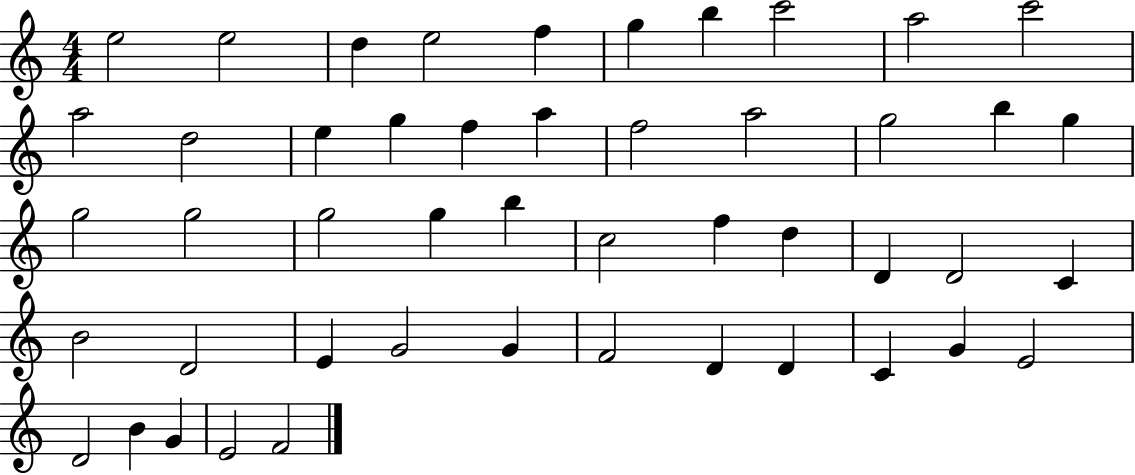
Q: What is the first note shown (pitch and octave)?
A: E5